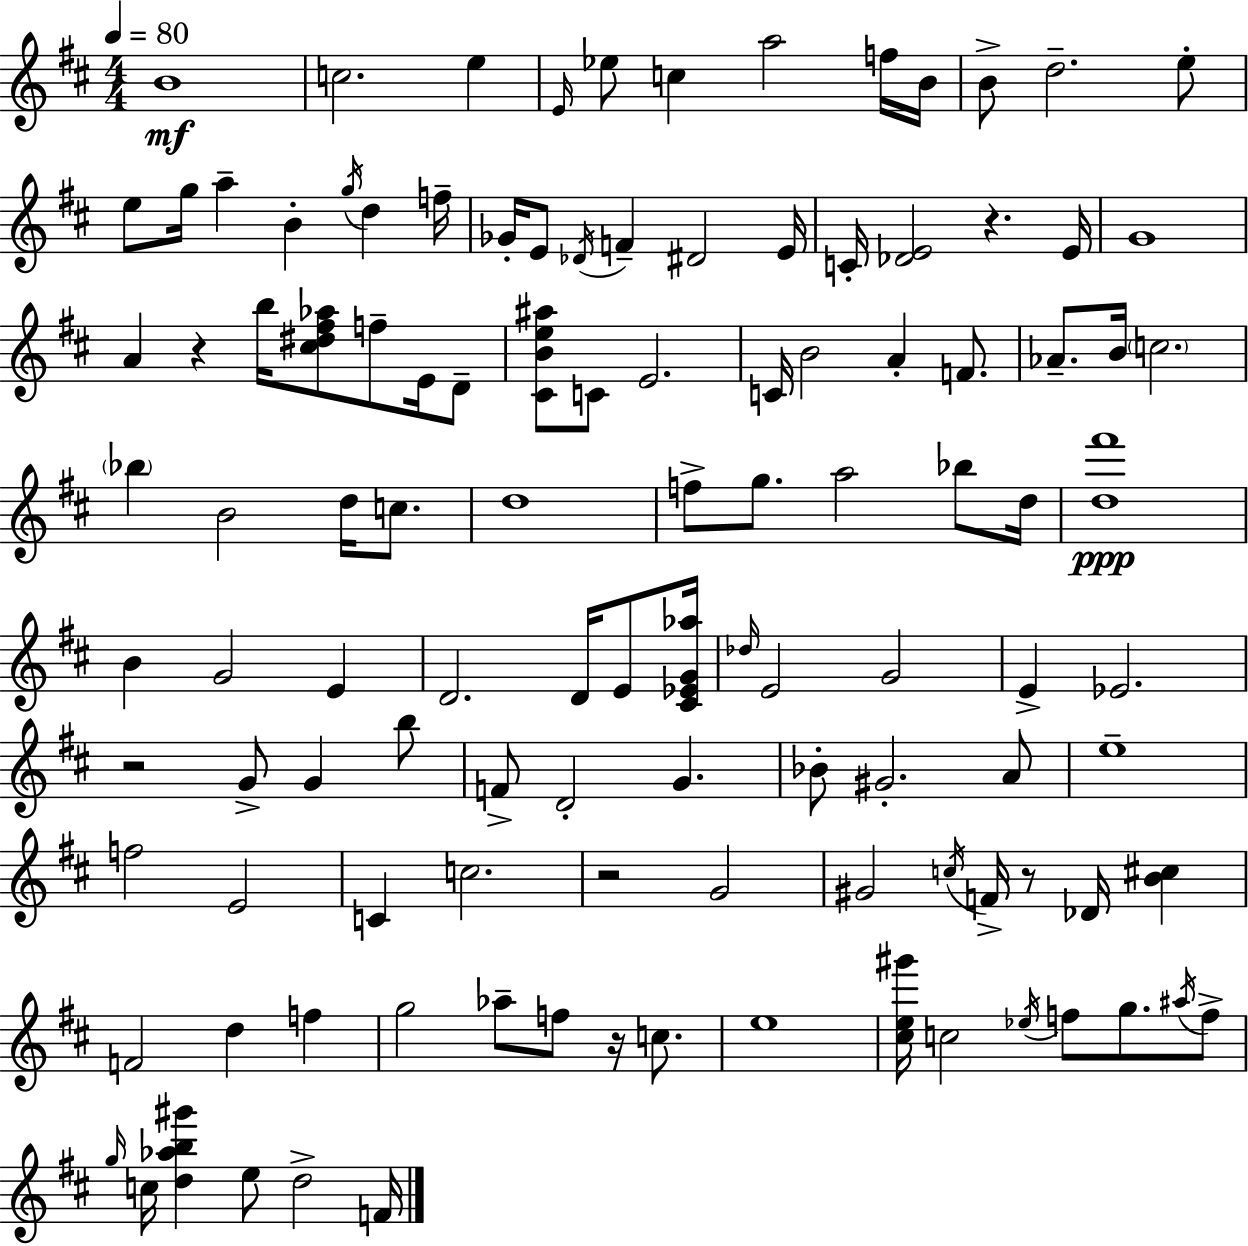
B4/w C5/h. E5/q {E4/s} Eb5/e C5/q A5/h F5/s B4/s B4/e D5/h. E5/e E5/e G5/s A5/q B4/q {G5/s} D5/q F5/s Gb4/s E4/e {Db4/s} F4/q D#4/h E4/s C4/s [Db4,E4]/h R/q. E4/s G4/w A4/q R/q B5/s [C#5,D#5,F#5,Ab5]/e F5/e E4/s D4/e [C#4,B4,E5,A#5]/e C4/e E4/h. C4/s B4/h A4/q F4/e. Ab4/e. B4/s C5/h. Bb5/q B4/h D5/s C5/e. D5/w F5/e G5/e. A5/h Bb5/e D5/s [D5,F#6]/w B4/q G4/h E4/q D4/h. D4/s E4/e [C#4,Eb4,G4,Ab5]/s {Db5/s} E4/h G4/h E4/q Eb4/h. R/h G4/e G4/q B5/e F4/e D4/h G4/q. Bb4/e G#4/h. A4/e E5/w F5/h E4/h C4/q C5/h. R/h G4/h G#4/h {C5/s} F4/s R/e Db4/s [B4,C#5]/q F4/h D5/q F5/q G5/h Ab5/e F5/e R/s C5/e. E5/w [C#5,E5,G#6]/s C5/h {Eb5/s} F5/e G5/e. {A#5/s} F5/e {G5/s} C5/s [D5,Ab5,B5,G#6]/q E5/e D5/h F4/s